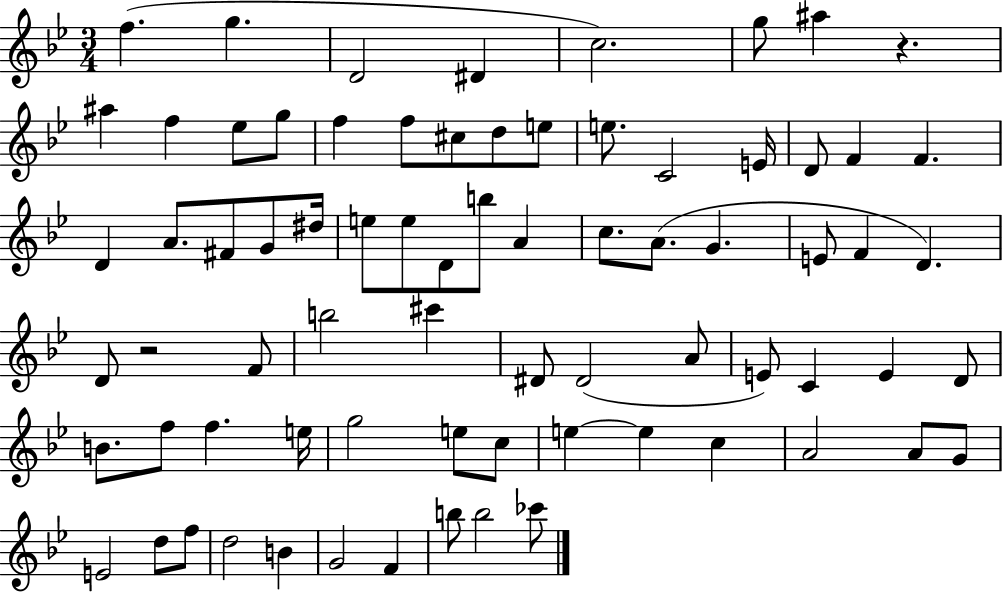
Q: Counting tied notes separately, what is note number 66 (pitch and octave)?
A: D5